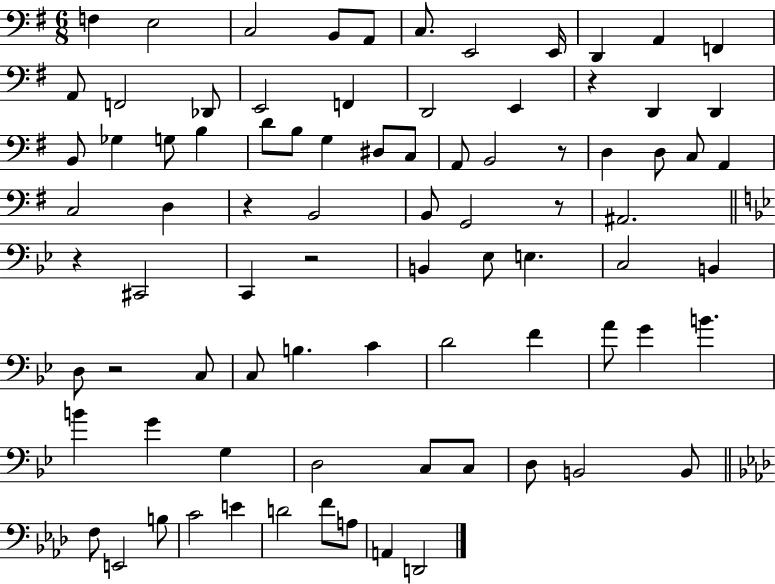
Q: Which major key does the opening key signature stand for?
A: G major